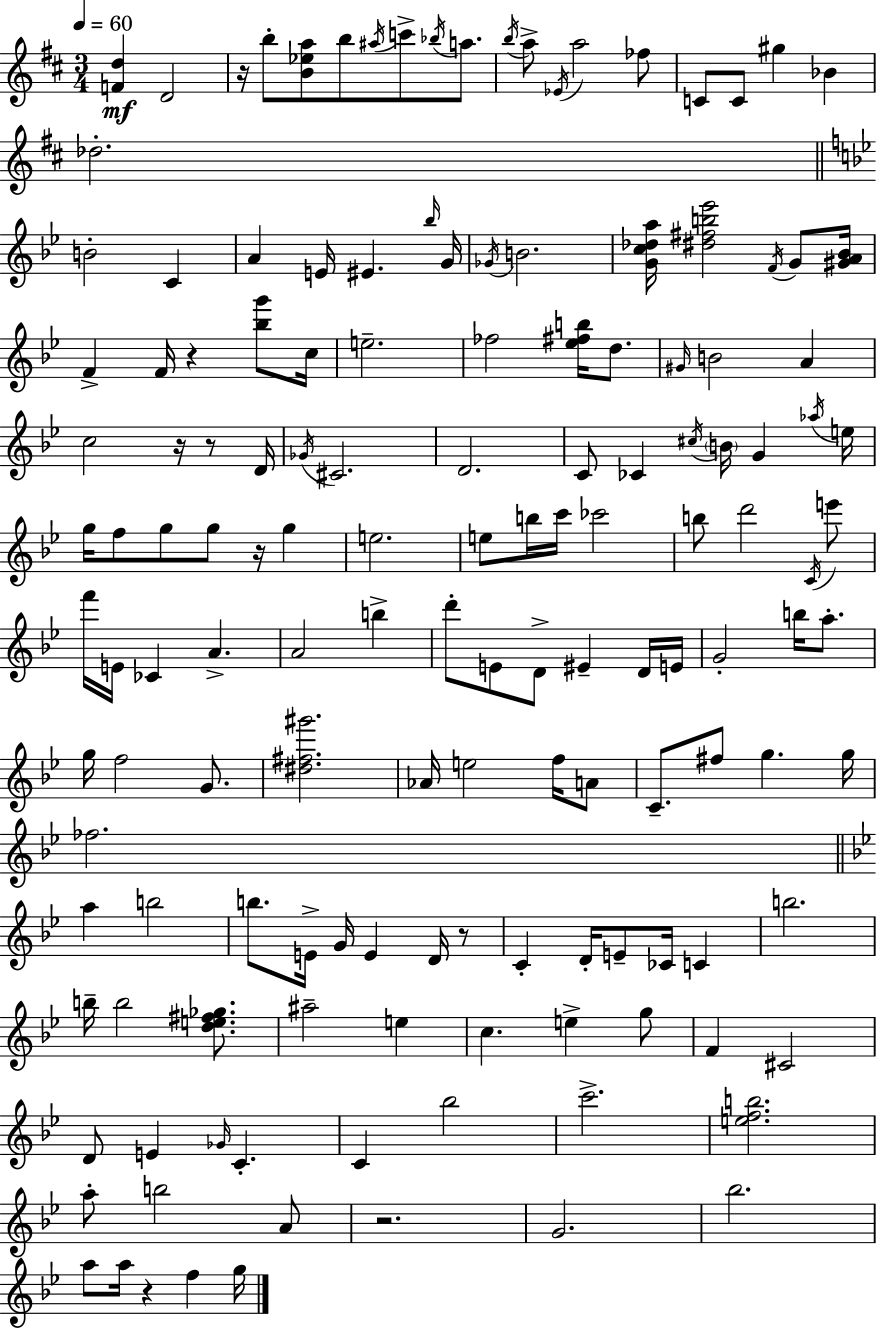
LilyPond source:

{
  \clef treble
  \numericTimeSignature
  \time 3/4
  \key d \major
  \tempo 4 = 60
  <f' d''>4\mf d'2 | r16 b''8-. <b' ees'' a''>8 b''8 \acciaccatura { ais''16 } c'''8-> \acciaccatura { bes''16 } a''8. | \acciaccatura { b''16 } a''8-> \acciaccatura { ees'16 } a''2 fes''8 | c'8 c'8 gis''4 bes'4 | \break des''2.-. | \bar "||" \break \key bes \major b'2-. c'4 | a'4 e'16 eis'4. \grace { bes''16 } g'16 | \acciaccatura { ges'16 } b'2. | <g' c'' des'' a''>16 <dis'' fis'' b'' ees'''>2 \acciaccatura { f'16 } g'8 <gis' a' bes'>16 | \break f'4-> f'16 r4 <bes'' g'''>8 c''16 | e''2.-- | fes''2 <ees'' fis'' b''>16 d''8. | \grace { gis'16 } b'2 a'4 | \break c''2 r16 r8 d'16 | \acciaccatura { ges'16 } cis'2. | d'2. | c'8 ces'4 \acciaccatura { cis''16 } \parenthesize b'16 g'4 \acciaccatura { aes''16 } e''16 | \break g''16 f''8 g''8 g''8 r16 g''4 | e''2. | e''8 b''16 c'''16 ces'''2 | b''8 d'''2 \acciaccatura { c'16 } e'''8 | \break f'''16 e'16 ces'4 a'4.-> | a'2 b''4-> | d'''8-. e'8 d'8-> eis'4-- d'16 e'16 | g'2-. b''16 a''8.-. | \break g''16 f''2 g'8. | <dis'' fis'' gis'''>2. | aes'16 e''2 f''16 a'8 | c'8.-- fis''8 g''4. g''16 | \break fes''2. | \bar "||" \break \key g \minor a''4 b''2 | b''8. e'16-> g'16 e'4 d'16 r8 | c'4-. d'16-. e'8-- ces'16 c'4 | b''2. | \break b''16-- b''2 <d'' e'' fis'' ges''>8. | ais''2-- e''4 | c''4. e''4-> g''8 | f'4 cis'2 | \break d'8 e'4 \grace { ges'16 } c'4.-. | c'4 bes''2 | c'''2.-> | <e'' f'' b''>2. | \break a''8-. b''2 a'8 | r2. | g'2. | bes''2. | \break a''8 a''16 r4 f''4 g''16 | \bar "|."
}